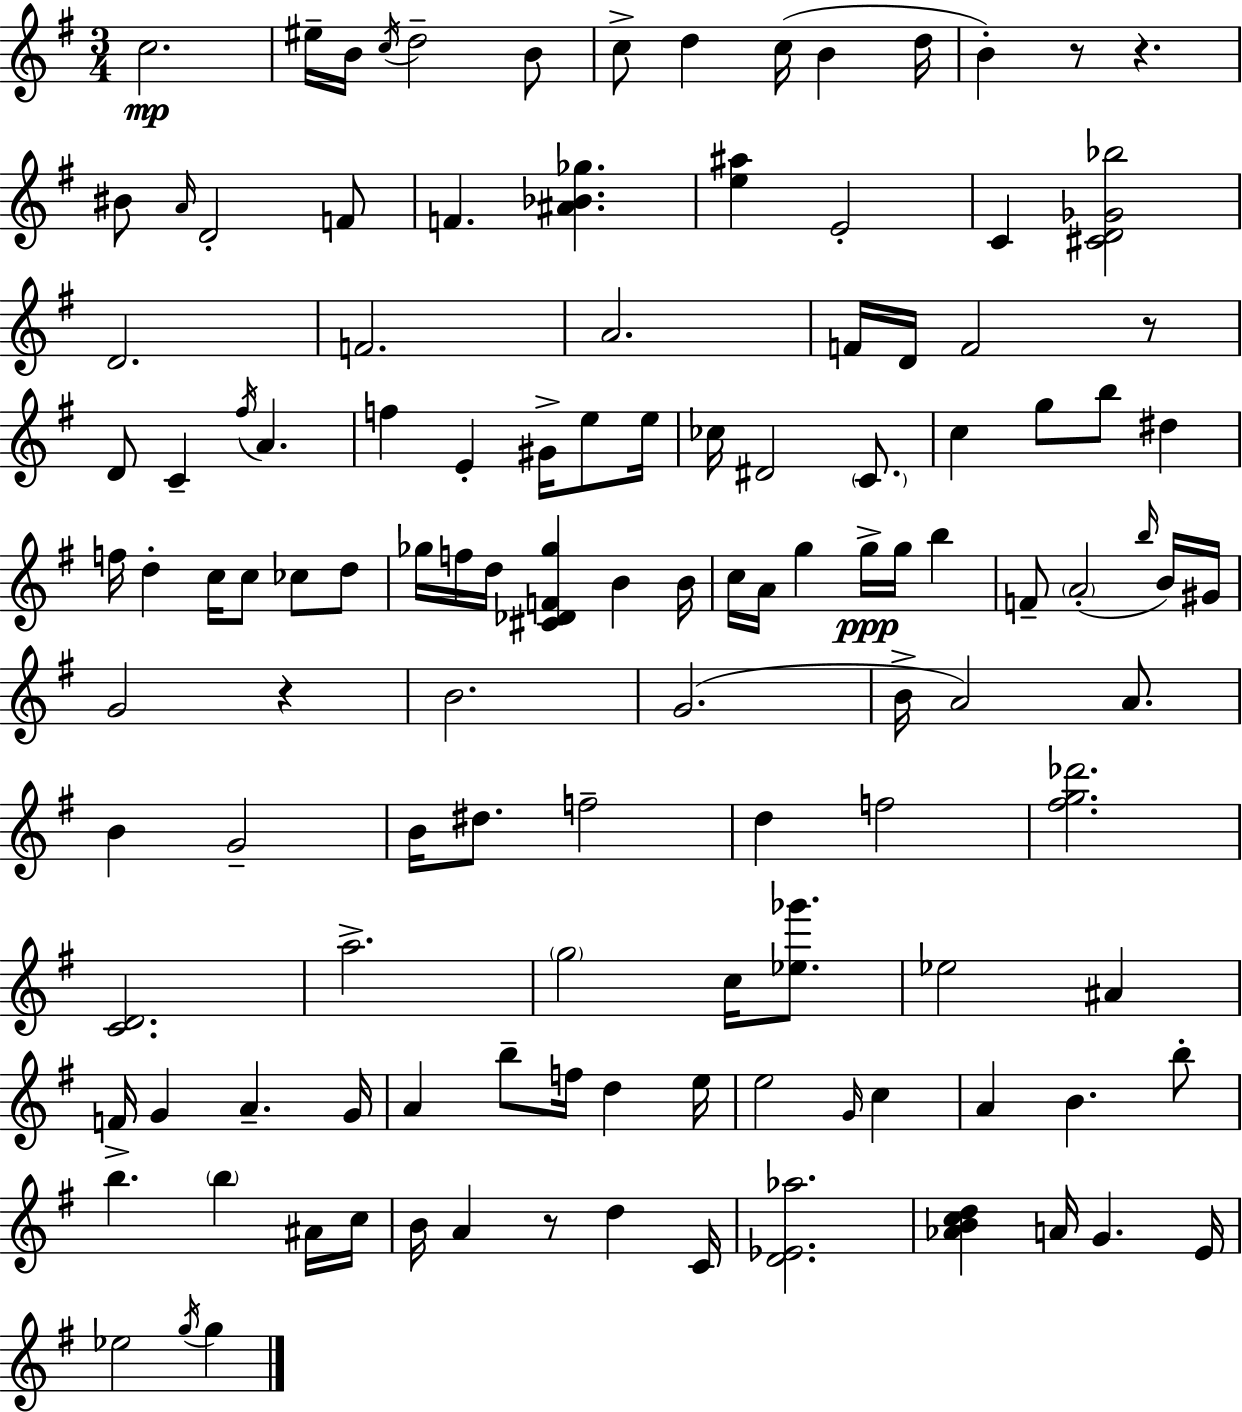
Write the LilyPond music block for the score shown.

{
  \clef treble
  \numericTimeSignature
  \time 3/4
  \key e \minor
  c''2.\mp | eis''16-- b'16 \acciaccatura { c''16 } d''2-- b'8 | c''8-> d''4 c''16( b'4 d''16 | b'4-.) r8 r4. | \break bis'8 \grace { a'16 } d'2-. f'8 | f'4. <ais' bes' ges''>4. | <e'' ais''>4 e'2-. | c'4 <cis' d' ges' bes''>2 | \break d'2. | f'2. | a'2. | f'16 d'16 f'2 r8 | \break d'8 c'4-- \acciaccatura { fis''16 } a'4. | f''4 e'4-. gis'16-> e''8 e''16 | ces''16 dis'2 \parenthesize c'8. | c''4 g''8 b''8 dis''4 | \break f''16 d''4-. c''16 c''8 ces''8 d''8 | ges''16 f''16 d''16 <cis' des' f' ges''>4 b'4 b'16 | c''16 a'16 g''4 g''16->\ppp g''16 b''4 | f'8-- \parenthesize a'2-.( \grace { b''16 } b'16) gis'16 | \break g'2 r4 | b'2. | g'2.( | b'16-> a'2) a'8. | \break b'4 g'2-- | b'16 dis''8. f''2-- | d''4 f''2 | <fis'' g'' des'''>2. | \break <c' d'>2. | a''2.-> | \parenthesize g''2 c''16 <ees'' ges'''>8. | ees''2 ais'4 | \break f'16-> g'4 a'4.-- g'16 | a'4 b''8-- f''16 d''4 e''16 | e''2 \grace { g'16 } c''4 | a'4 b'4. b''8-. | \break b''4. \parenthesize b''4 ais'16 c''16 | b'16 a'4 r8 d''4 c'16 | <d' ees' aes''>2. | <aes' b' c'' d''>4 a'16 g'4. e'16 | \break ees''2 \acciaccatura { g''16 } g''4 | \bar "|."
}